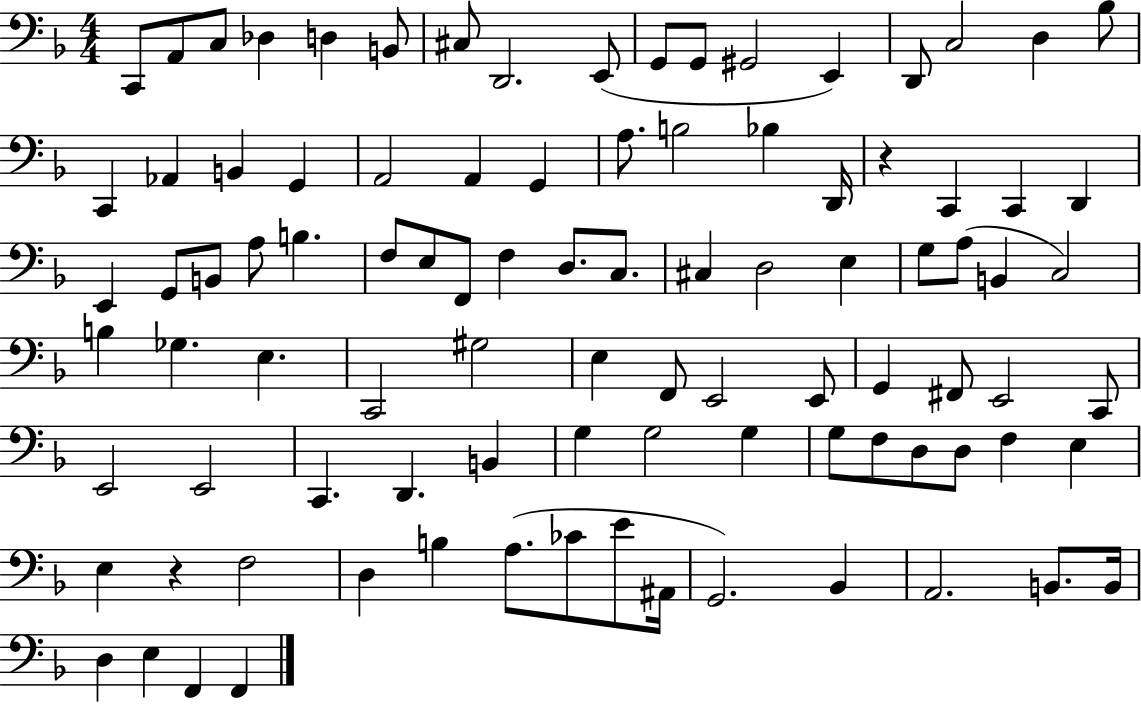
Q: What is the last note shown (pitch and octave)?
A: F2